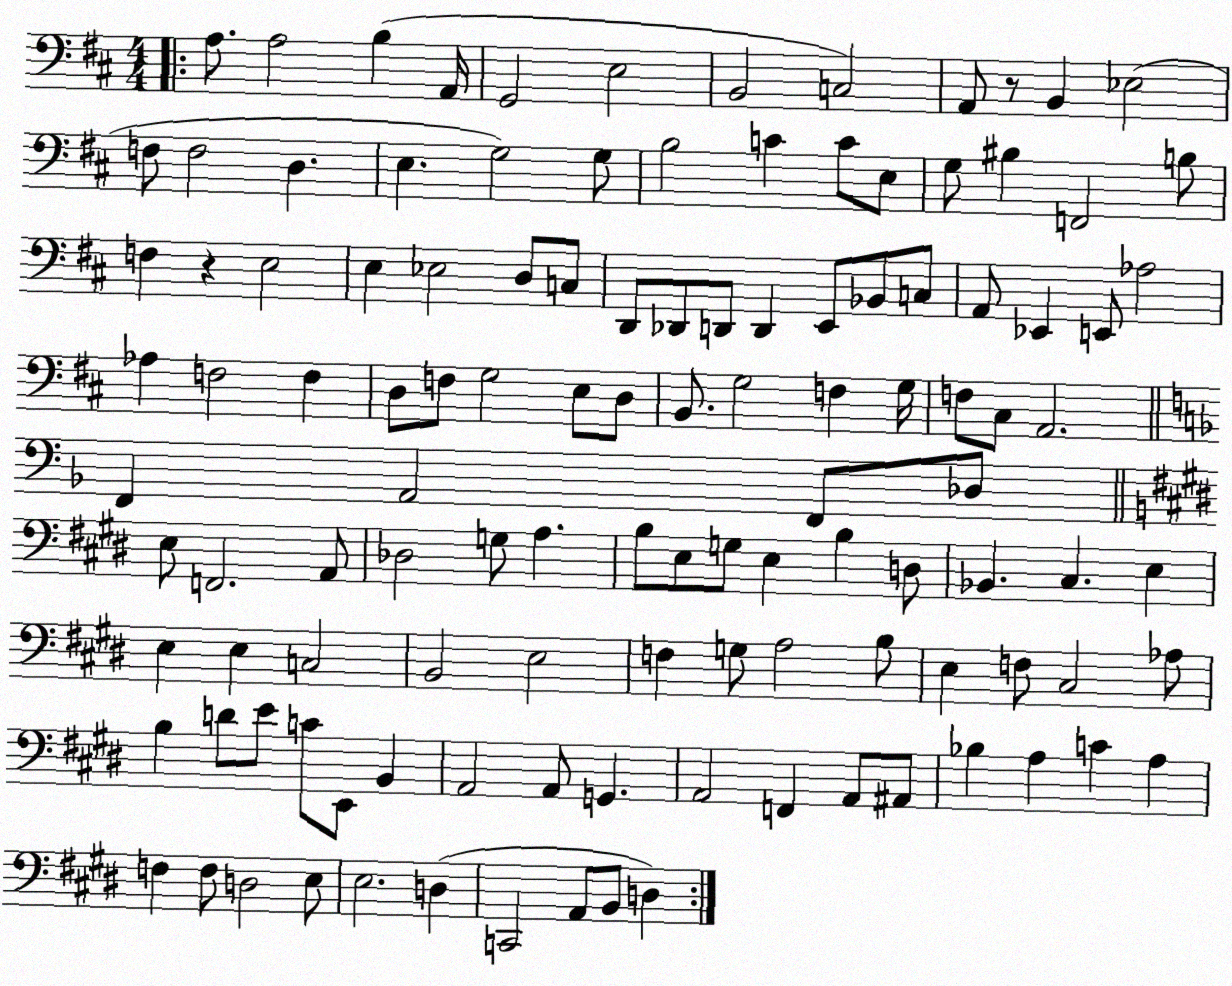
X:1
T:
M:4/4
L:1/8
K:D clef=bass
|: A,3/2 A,4 (B,2 A,,/2 | G,,4 E,4 | B,,4 =C,4) | A,, z B,,2 (_E,4 |
=F, =F,4 D,3 | E,3 G,4) G, | B,4 =C2 =C E, | G, ^B,2 =F,,4 =B, |
=F,2 z2 E,4 | E,2 _E,4 D, =C, | D,, _D,, =D,, =D,,2 E,, _B,, =C, | A,, _E,,2 =E,, _A,4 |
_A,2 =F,4 =F,2 | D, =F, G,4 E, D, | B,,3/2 G,4 =F,2 G,/2 | =F, C, A,,6 ||
K:Dm clef=bass
F,,2 A,,4 F,, _D, ||
K:E clef=bass
E, =F,,6 A,, | _D,4 =G, A,3 | B, E, =G, E,2 B,2 =D, | _B,,3 C,3 E,2 |
E,2 E,2 =C,4 | B,,4 E,4 | =F,2 =G, A,4 B, | E,2 =F, C,4 _A, |
B,2 =D E =C E,, B,,2 | A,,4 A,, =G,,3 | A,,4 =F,,2 A,, ^A,, | _B,2 A,2 =C2 A,2 |
=F,2 =F, =D,4 E, | E,6 (=D,2 | =C,,4 A,, B,, =D,2) :|